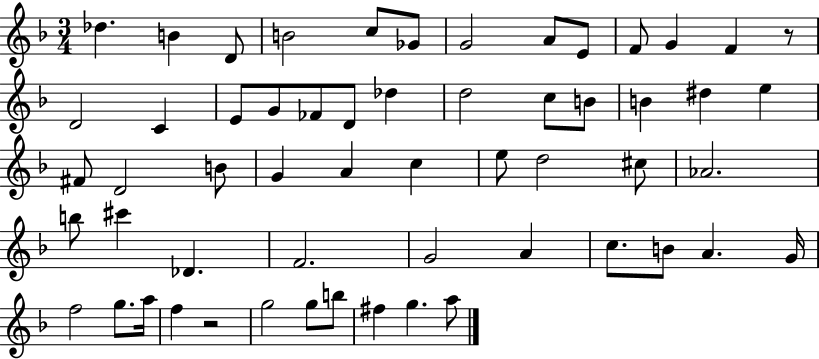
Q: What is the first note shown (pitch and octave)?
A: Db5